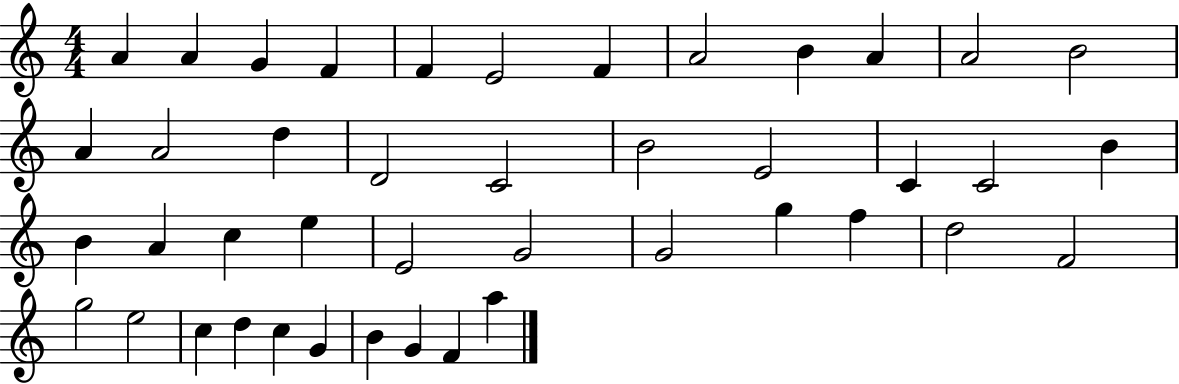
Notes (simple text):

A4/q A4/q G4/q F4/q F4/q E4/h F4/q A4/h B4/q A4/q A4/h B4/h A4/q A4/h D5/q D4/h C4/h B4/h E4/h C4/q C4/h B4/q B4/q A4/q C5/q E5/q E4/h G4/h G4/h G5/q F5/q D5/h F4/h G5/h E5/h C5/q D5/q C5/q G4/q B4/q G4/q F4/q A5/q